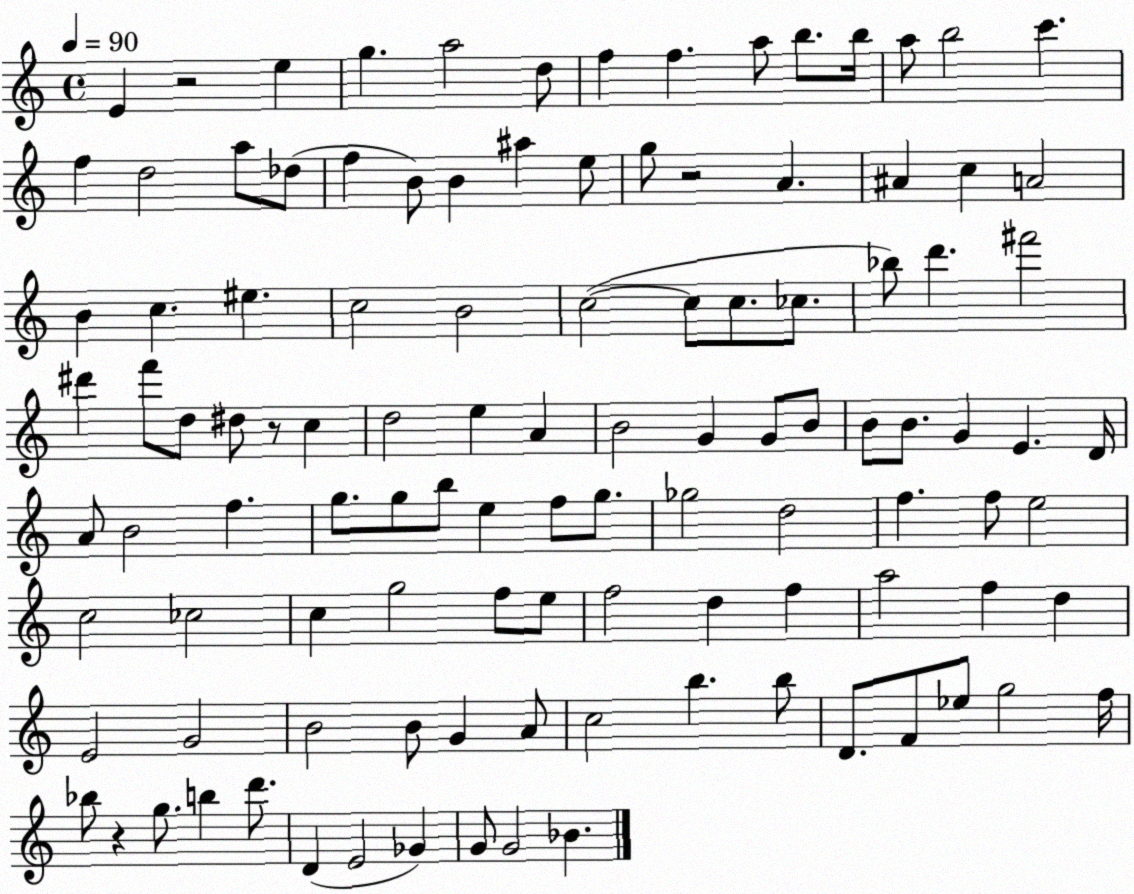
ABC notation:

X:1
T:
M:C
L:1/8
Q:1/4=90
K:C
E2 z4 e2 | g3 a4 d | f2 f3 a b3/2 b/2 | a b4 c'3 |
f2 d4 a (_d | f2 B) B2 ^a2 e | g z4 A3 | ^A2 c2 =A4 |
B2 c3 ^e3 | c4 B4 | (c4- c c3/2 _c3/2 | _b) d'3 ^f'4 |
^d'2 f' =d ^d z c2 | d4 e2 A2 | B4 G2 G B | B B3/2 G2 E3 D/2 |
A B4 f3 | g3/2 g b e2 f g3/2 | _g4 d4 | f3 f e4 |
c4 _c4 | c2 g4 f e | f4 d2 f2 | a4 f2 d2 |
E4 G4 | B4 B G2 A | c4 b3 b | D3/2 F _e g4 f/2 |
_b z2 g3/2 =b2 d'3/2 | (D2 E4 _G2) | G G4 _B3 |]